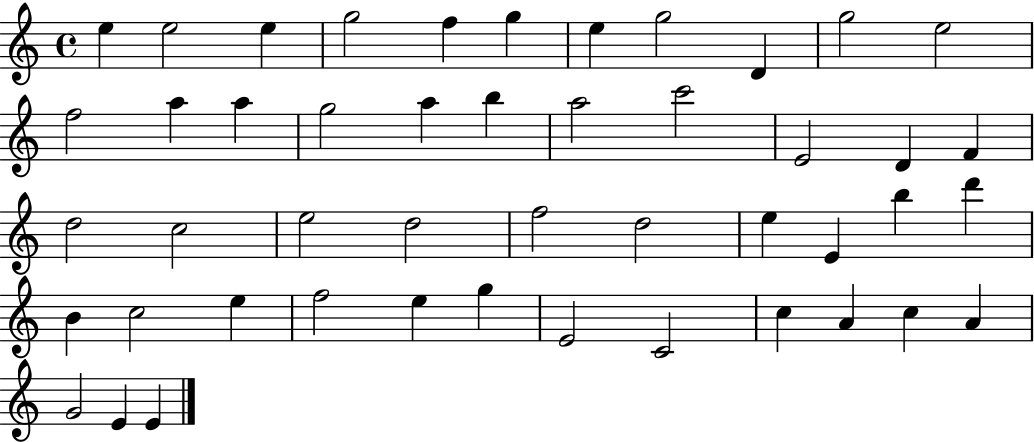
{
  \clef treble
  \time 4/4
  \defaultTimeSignature
  \key c \major
  e''4 e''2 e''4 | g''2 f''4 g''4 | e''4 g''2 d'4 | g''2 e''2 | \break f''2 a''4 a''4 | g''2 a''4 b''4 | a''2 c'''2 | e'2 d'4 f'4 | \break d''2 c''2 | e''2 d''2 | f''2 d''2 | e''4 e'4 b''4 d'''4 | \break b'4 c''2 e''4 | f''2 e''4 g''4 | e'2 c'2 | c''4 a'4 c''4 a'4 | \break g'2 e'4 e'4 | \bar "|."
}